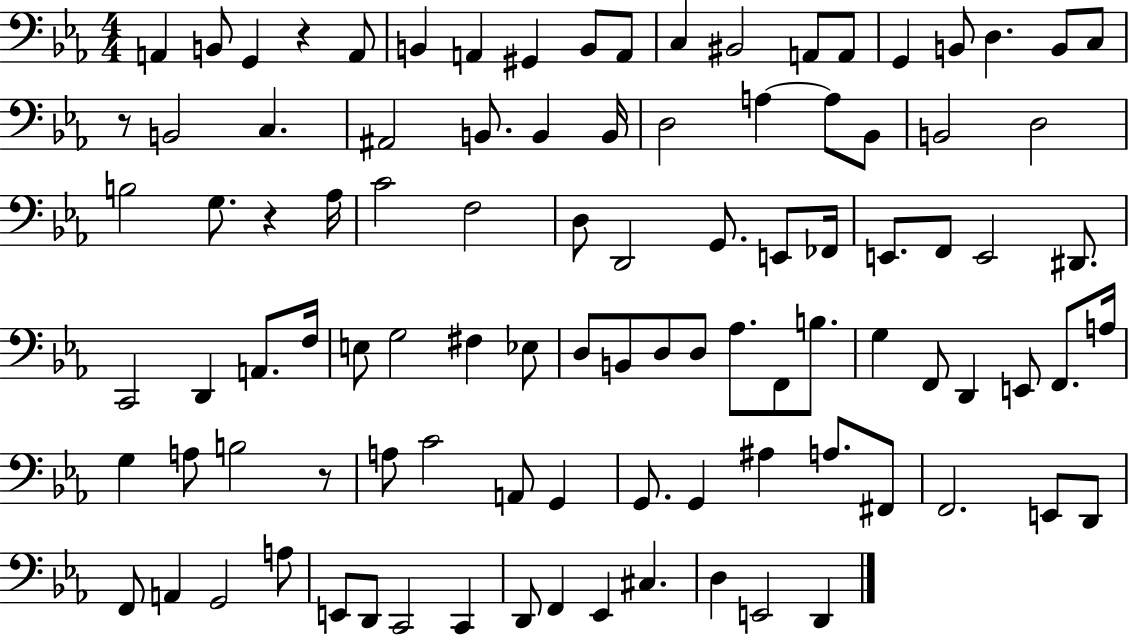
X:1
T:
M:4/4
L:1/8
K:Eb clef=bass
=A,,2 =B,, G,,2 z2 =A,, | =B,,2 =A,,2 ^G,,2 =B,, =A,, | C,2 ^B,,4 =A,, =A,, | G,,2 =B,, D,3 =B,, C, |
z =B,,4 C,3 | ^A,,4 =B,,3/2 =B,,2 =B,,/2 | D,4 =A,2- =A, B,, | =B,,4 D,4 |
=B,4 G,3/2 z2 A,/2 | C4 F,4 | D, D,,4 G,,3/2 =E,, _F,,/2 | =E,,3/2 F,, =E,,4 ^D,,3/2 |
C,,4 D,,2 =A,,3/2 F,/2 | =E, G,4 ^F,2 _E, | D, =B,, D, D, A,3/2 F,, =B,3/2 | G,2 F,, D,,2 =E,, F,,3/2 =A,/2 |
G,2 =A, =B,4 z | =A, C4 =A,, G,,2 | G,,3/2 G,,2 ^A,2 =A,3/2 ^F,, | F,,6 =E,, D,, |
F,, =A,,2 G,,4 =A, | =E,, D,, C,,4 C,,2 | D,, F,,2 E,,2 ^C,3 | D,2 =E,,4 D,,2 |]